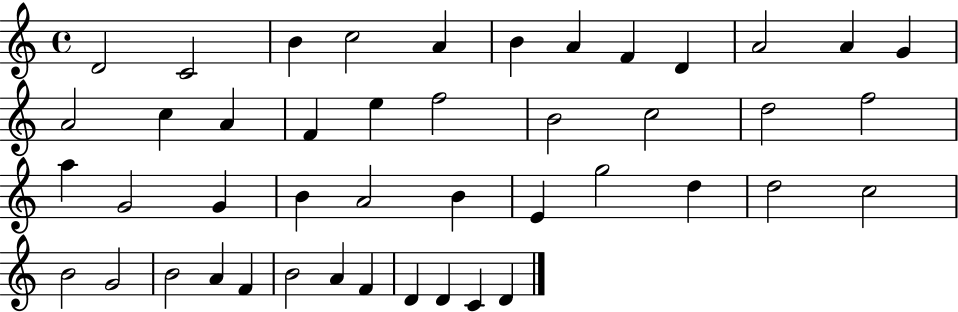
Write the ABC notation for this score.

X:1
T:
M:C
L:1/8
K:C
D4 C4 | B2 c4 A2 | B2 A2 F2 D2 | A4 A2 G2 |
A4 c2 A2 | F2 e2 f4 | B4 c4 | d4 f4 |
a2 G4 G2 | B2 A4 B2 | E2 g4 d2 | d4 c4 |
B4 G4 | B4 A2 F2 | B4 A2 F2 | D2 D2 C2 D2 |]